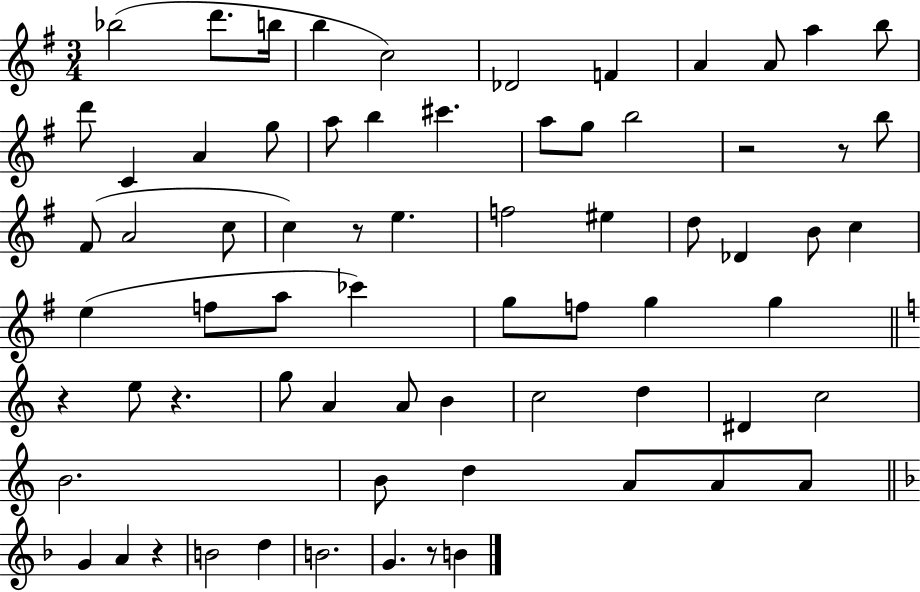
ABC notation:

X:1
T:
M:3/4
L:1/8
K:G
(_b4 d'3/2 =b/2 | b2 c4) | _D4 =F2 | A2 A a2 b |
d' C2 A2 g | a b2 ^c'3 | a g b4 | z4 z b |
(F A4 c | c2) z e3 | =f4 ^e2 | d _D2 B c2 |
(e2 =f a _c'2) | g =f g2 g2 ||
K:C
z2 e z3 | g A2 A B2 | c4 d2 | ^D2 c4 |
B6 | B d2 A A A ||
K:F
G2 A2 z2 | =B4 d2 | =B6 | G3 z =B2 |]